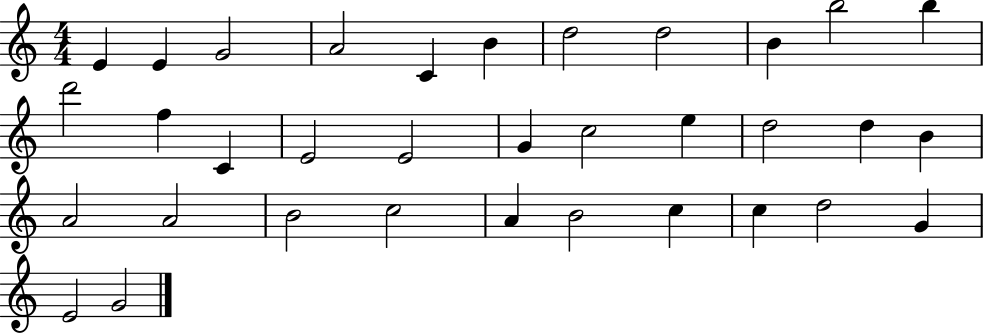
{
  \clef treble
  \numericTimeSignature
  \time 4/4
  \key c \major
  e'4 e'4 g'2 | a'2 c'4 b'4 | d''2 d''2 | b'4 b''2 b''4 | \break d'''2 f''4 c'4 | e'2 e'2 | g'4 c''2 e''4 | d''2 d''4 b'4 | \break a'2 a'2 | b'2 c''2 | a'4 b'2 c''4 | c''4 d''2 g'4 | \break e'2 g'2 | \bar "|."
}